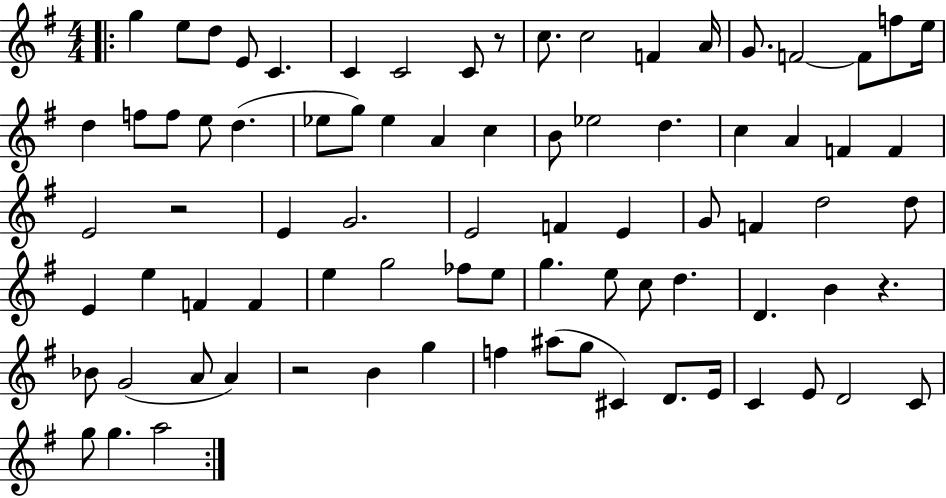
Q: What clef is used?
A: treble